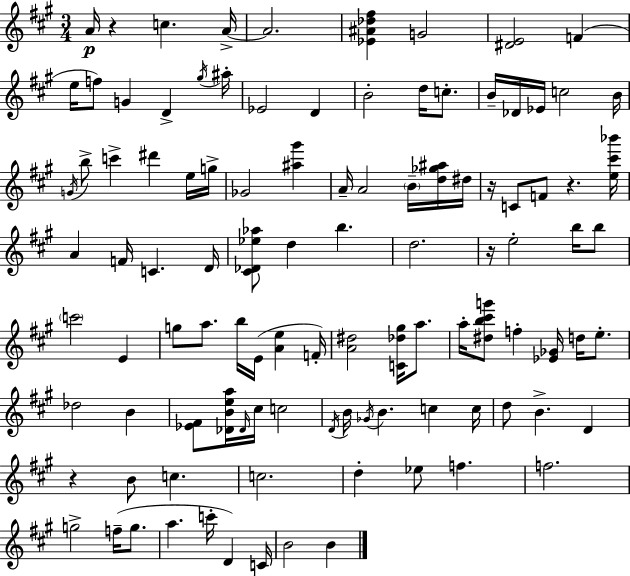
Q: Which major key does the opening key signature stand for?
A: A major